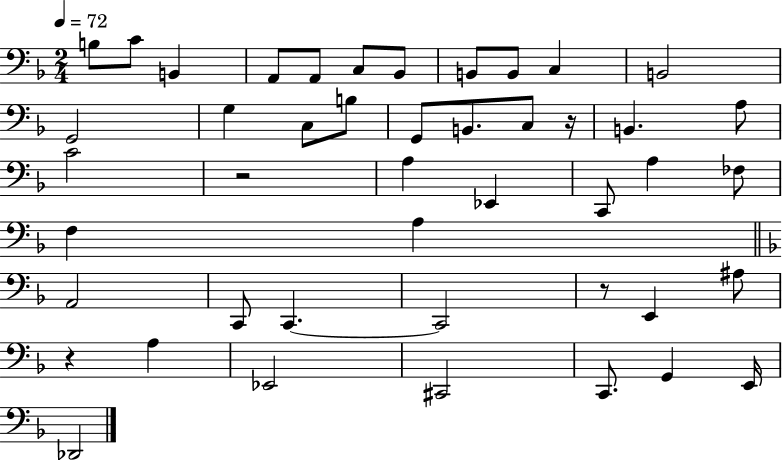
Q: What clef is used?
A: bass